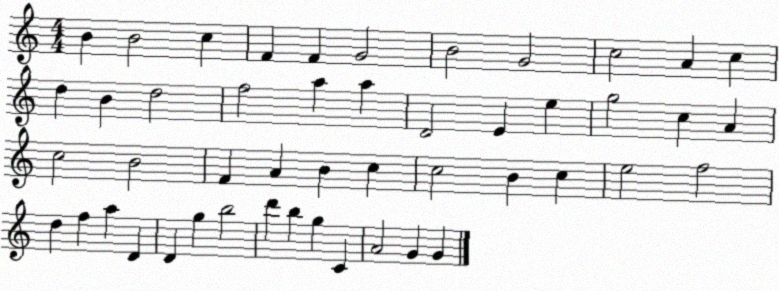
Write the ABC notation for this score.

X:1
T:
M:4/4
L:1/8
K:C
B2 B4 c2 | F2 F2 G4 | B4 G4 | c4 A2 c2 |
d2 B2 d4 | f4 a2 a2 | D4 E2 e2 | g4 c2 A2 |
c4 B4 | F2 A2 B2 c2 | c4 B2 c2 | e4 f4 |
d2 f2 a2 D2 | D2 g2 b4 | d'2 b2 g2 C2 | A4 G2 G2 |]